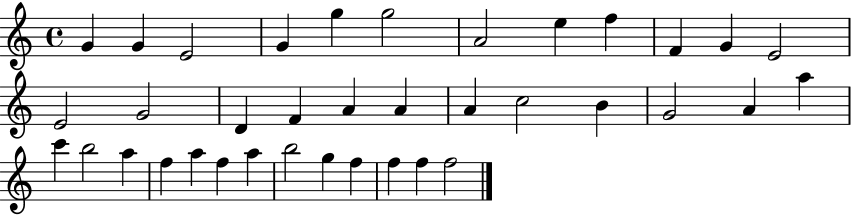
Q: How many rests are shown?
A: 0